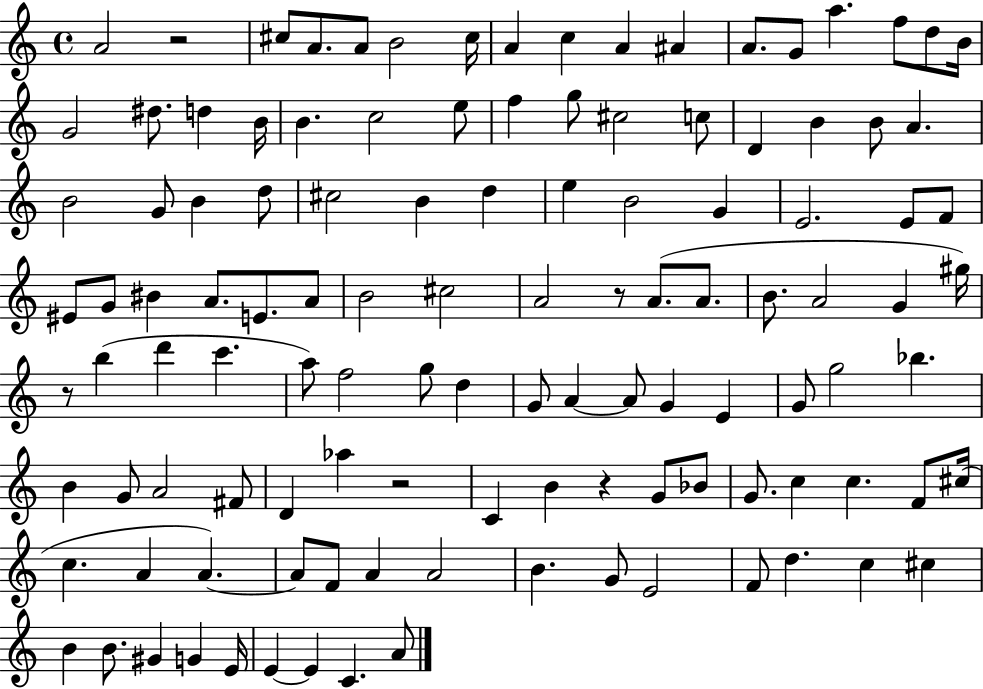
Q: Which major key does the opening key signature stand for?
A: C major